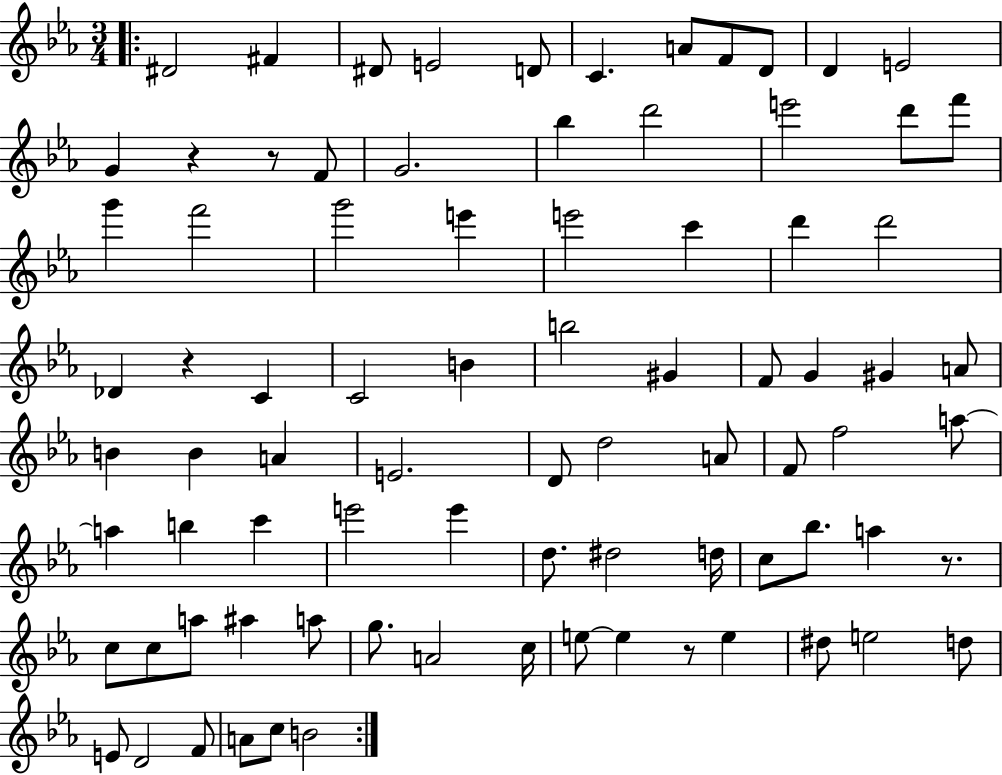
D#4/h F#4/q D#4/e E4/h D4/e C4/q. A4/e F4/e D4/e D4/q E4/h G4/q R/q R/e F4/e G4/h. Bb5/q D6/h E6/h D6/e F6/e G6/q F6/h G6/h E6/q E6/h C6/q D6/q D6/h Db4/q R/q C4/q C4/h B4/q B5/h G#4/q F4/e G4/q G#4/q A4/e B4/q B4/q A4/q E4/h. D4/e D5/h A4/e F4/e F5/h A5/e A5/q B5/q C6/q E6/h E6/q D5/e. D#5/h D5/s C5/e Bb5/e. A5/q R/e. C5/e C5/e A5/e A#5/q A5/e G5/e. A4/h C5/s E5/e E5/q R/e E5/q D#5/e E5/h D5/e E4/e D4/h F4/e A4/e C5/e B4/h